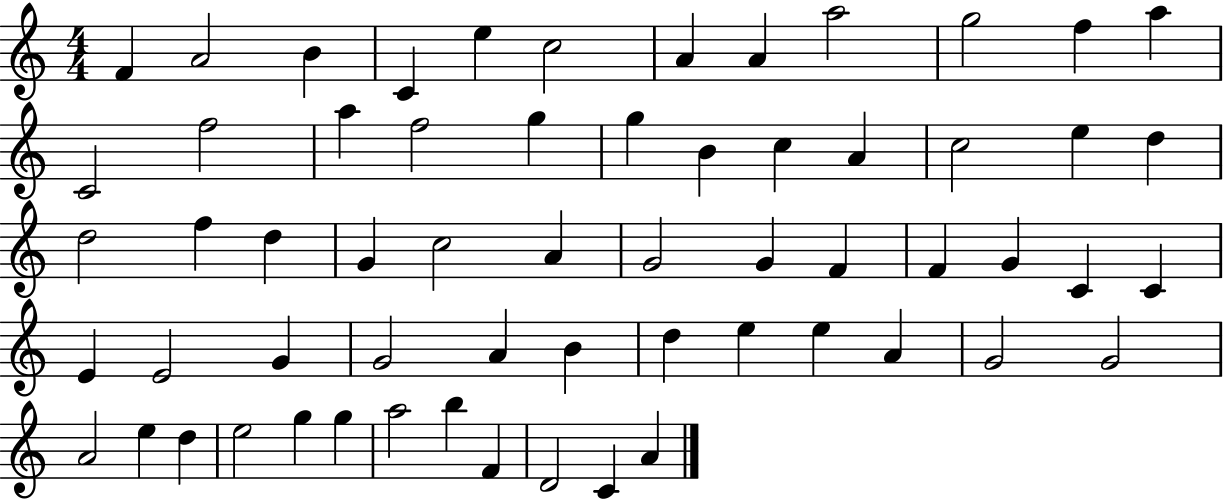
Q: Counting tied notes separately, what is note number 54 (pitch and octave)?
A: G5